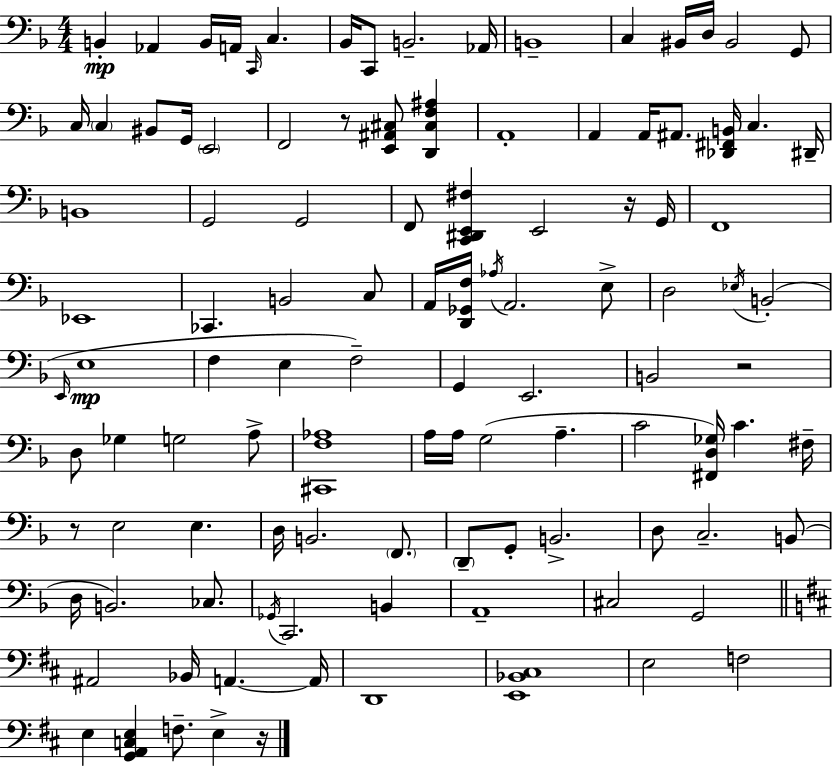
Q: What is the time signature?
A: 4/4